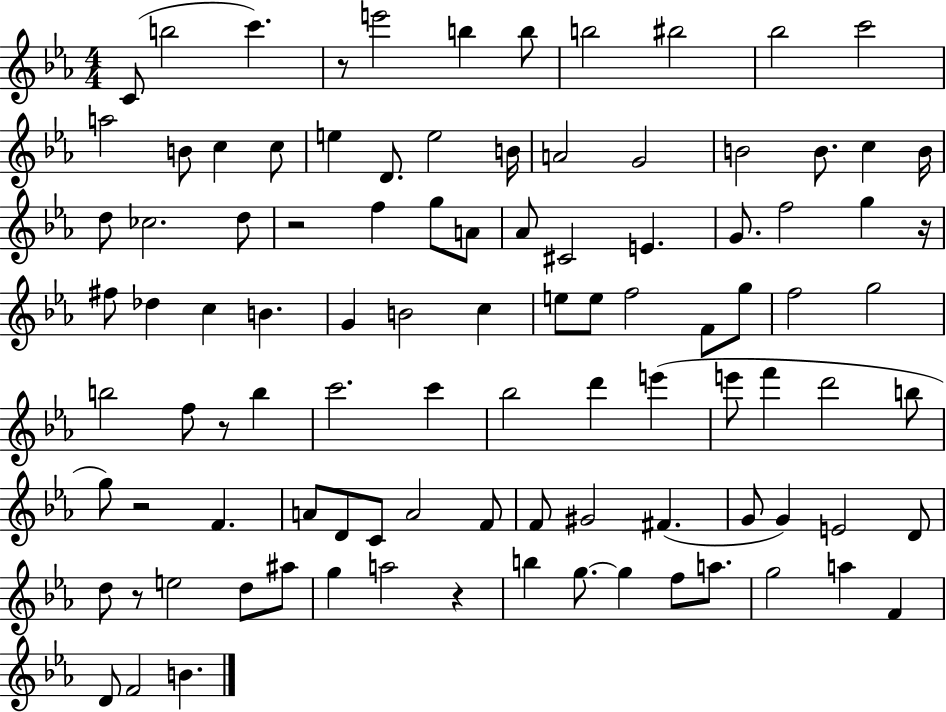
C4/e B5/h C6/q. R/e E6/h B5/q B5/e B5/h B#5/h Bb5/h C6/h A5/h B4/e C5/q C5/e E5/q D4/e. E5/h B4/s A4/h G4/h B4/h B4/e. C5/q B4/s D5/e Cb5/h. D5/e R/h F5/q G5/e A4/e Ab4/e C#4/h E4/q. G4/e. F5/h G5/q R/s F#5/e Db5/q C5/q B4/q. G4/q B4/h C5/q E5/e E5/e F5/h F4/e G5/e F5/h G5/h B5/h F5/e R/e B5/q C6/h. C6/q Bb5/h D6/q E6/q E6/e F6/q D6/h B5/e G5/e R/h F4/q. A4/e D4/e C4/e A4/h F4/e F4/e G#4/h F#4/q. G4/e G4/q E4/h D4/e D5/e R/e E5/h D5/e A#5/e G5/q A5/h R/q B5/q G5/e. G5/q F5/e A5/e. G5/h A5/q F4/q D4/e F4/h B4/q.